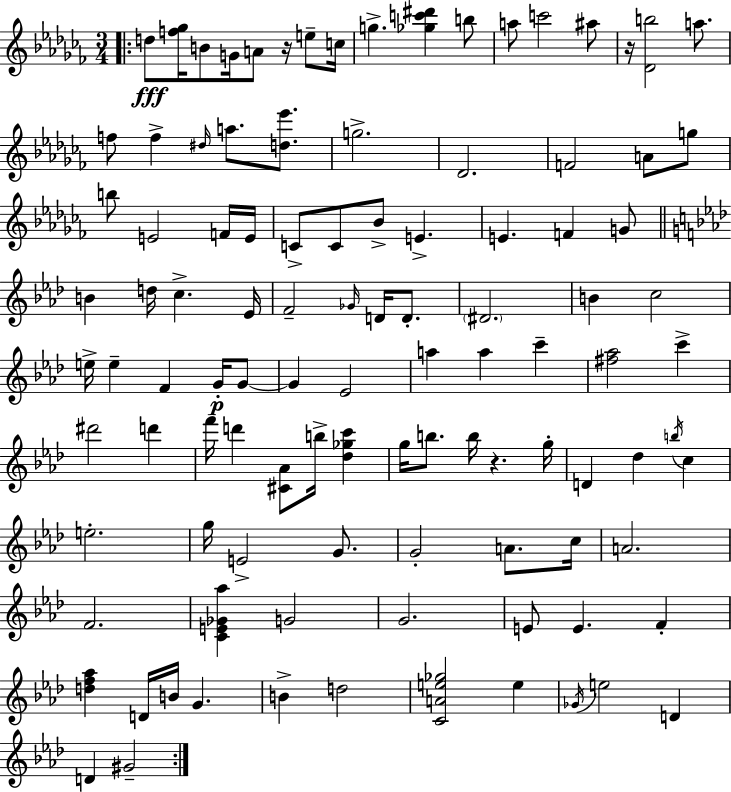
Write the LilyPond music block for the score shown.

{
  \clef treble
  \numericTimeSignature
  \time 3/4
  \key aes \minor
  \repeat volta 2 { \bar ".|:" d''8\fff <f'' ges''>16 b'8 g'16 a'8 r16 e''8-- c''16 | g''4.-> <ges'' c''' dis'''>4 b''8 | a''8 c'''2 ais''8 | r16 <des' b''>2 a''8. | \break f''8 f''4-> \grace { dis''16 } a''8. <d'' ees'''>8. | g''2.-> | des'2. | f'2 a'8 g''8 | \break b''8 e'2 f'16 e'16 | c'8-> c'8 bes'8-> e'4.-> | e'4. f'4 g'8 | \bar "||" \break \key aes \major b'4 d''16 c''4.-> ees'16 | f'2-- \grace { ges'16 } d'16 d'8.-. | \parenthesize dis'2. | b'4 c''2 | \break e''16-> e''4-- f'4 g'16-.\p g'8~ | g'4 ees'2 | a''4 a''4 c'''4-- | <fis'' aes''>2 c'''4-> | \break dis'''2 d'''4 | f'''16 d'''4 <cis' aes'>8 b''16-> <des'' ges'' c'''>4 | g''16 b''8. b''16 r4. g''16-. | d'4 des''4 \acciaccatura { b''16 } c''4 | \break e''2.-. | g''16 e'2-> g'8. | g'2-. a'8. c''16 | a'2. | \break f'2. | <c' e' ges' aes''>4 g'2 | g'2. | e'8 e'4. f'4-. | \break <d'' f'' aes''>4 d'16 b'16 g'4. | b'4-> d''2 | <c' a' e'' ges''>2 e''4 | \acciaccatura { ges'16 } e''2 d'4 | \break d'4 gis'2-- | }
}